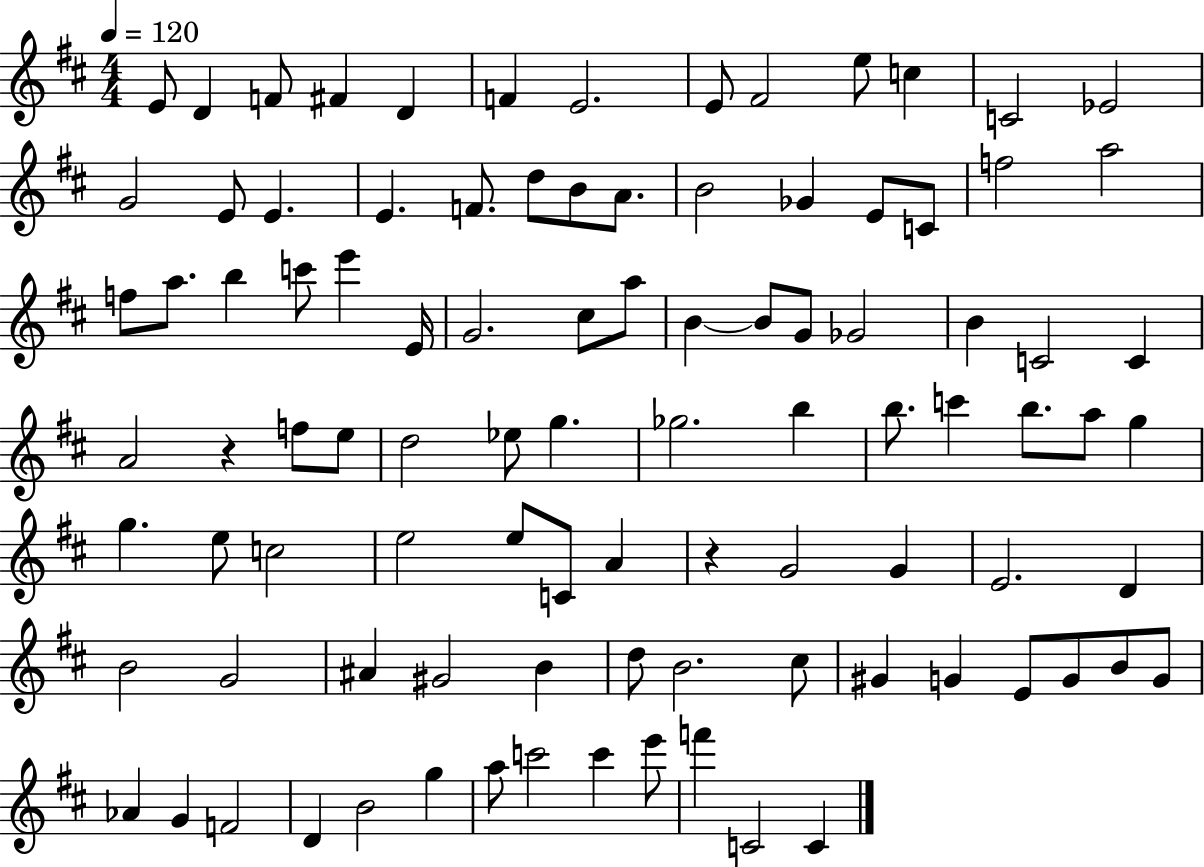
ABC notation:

X:1
T:
M:4/4
L:1/8
Q:1/4=120
K:D
E D2 =F ^F2 D2 | =F2 E6 | E F4 e =c2 | =C4 _E4 |
G4 E E3 | E3 =F3/2 d B A3/2 | B4 _G2 E =C | =f4 a4 |
=f a3/2 b2 =c' e'2 E/2 | G6 c a | B2- B G _G4 | B2 =C4 =C2 |
A4 z2 =f e | d4 _e g3 | _g6 b2 | b3/2 =c'2 b3/2 a g2 |
g3 e =c4 | e4 e =C A2 | z2 G4 G2 | E6 D2 |
B4 G4 | ^A2 ^G4 B2 | d B6 c | ^G2 =G2 E =G B =G |
_A2 G2 =F4 | D2 B4 g2 | a =c'4 =c'2 e' | =f'2 =C4 =C2 |]